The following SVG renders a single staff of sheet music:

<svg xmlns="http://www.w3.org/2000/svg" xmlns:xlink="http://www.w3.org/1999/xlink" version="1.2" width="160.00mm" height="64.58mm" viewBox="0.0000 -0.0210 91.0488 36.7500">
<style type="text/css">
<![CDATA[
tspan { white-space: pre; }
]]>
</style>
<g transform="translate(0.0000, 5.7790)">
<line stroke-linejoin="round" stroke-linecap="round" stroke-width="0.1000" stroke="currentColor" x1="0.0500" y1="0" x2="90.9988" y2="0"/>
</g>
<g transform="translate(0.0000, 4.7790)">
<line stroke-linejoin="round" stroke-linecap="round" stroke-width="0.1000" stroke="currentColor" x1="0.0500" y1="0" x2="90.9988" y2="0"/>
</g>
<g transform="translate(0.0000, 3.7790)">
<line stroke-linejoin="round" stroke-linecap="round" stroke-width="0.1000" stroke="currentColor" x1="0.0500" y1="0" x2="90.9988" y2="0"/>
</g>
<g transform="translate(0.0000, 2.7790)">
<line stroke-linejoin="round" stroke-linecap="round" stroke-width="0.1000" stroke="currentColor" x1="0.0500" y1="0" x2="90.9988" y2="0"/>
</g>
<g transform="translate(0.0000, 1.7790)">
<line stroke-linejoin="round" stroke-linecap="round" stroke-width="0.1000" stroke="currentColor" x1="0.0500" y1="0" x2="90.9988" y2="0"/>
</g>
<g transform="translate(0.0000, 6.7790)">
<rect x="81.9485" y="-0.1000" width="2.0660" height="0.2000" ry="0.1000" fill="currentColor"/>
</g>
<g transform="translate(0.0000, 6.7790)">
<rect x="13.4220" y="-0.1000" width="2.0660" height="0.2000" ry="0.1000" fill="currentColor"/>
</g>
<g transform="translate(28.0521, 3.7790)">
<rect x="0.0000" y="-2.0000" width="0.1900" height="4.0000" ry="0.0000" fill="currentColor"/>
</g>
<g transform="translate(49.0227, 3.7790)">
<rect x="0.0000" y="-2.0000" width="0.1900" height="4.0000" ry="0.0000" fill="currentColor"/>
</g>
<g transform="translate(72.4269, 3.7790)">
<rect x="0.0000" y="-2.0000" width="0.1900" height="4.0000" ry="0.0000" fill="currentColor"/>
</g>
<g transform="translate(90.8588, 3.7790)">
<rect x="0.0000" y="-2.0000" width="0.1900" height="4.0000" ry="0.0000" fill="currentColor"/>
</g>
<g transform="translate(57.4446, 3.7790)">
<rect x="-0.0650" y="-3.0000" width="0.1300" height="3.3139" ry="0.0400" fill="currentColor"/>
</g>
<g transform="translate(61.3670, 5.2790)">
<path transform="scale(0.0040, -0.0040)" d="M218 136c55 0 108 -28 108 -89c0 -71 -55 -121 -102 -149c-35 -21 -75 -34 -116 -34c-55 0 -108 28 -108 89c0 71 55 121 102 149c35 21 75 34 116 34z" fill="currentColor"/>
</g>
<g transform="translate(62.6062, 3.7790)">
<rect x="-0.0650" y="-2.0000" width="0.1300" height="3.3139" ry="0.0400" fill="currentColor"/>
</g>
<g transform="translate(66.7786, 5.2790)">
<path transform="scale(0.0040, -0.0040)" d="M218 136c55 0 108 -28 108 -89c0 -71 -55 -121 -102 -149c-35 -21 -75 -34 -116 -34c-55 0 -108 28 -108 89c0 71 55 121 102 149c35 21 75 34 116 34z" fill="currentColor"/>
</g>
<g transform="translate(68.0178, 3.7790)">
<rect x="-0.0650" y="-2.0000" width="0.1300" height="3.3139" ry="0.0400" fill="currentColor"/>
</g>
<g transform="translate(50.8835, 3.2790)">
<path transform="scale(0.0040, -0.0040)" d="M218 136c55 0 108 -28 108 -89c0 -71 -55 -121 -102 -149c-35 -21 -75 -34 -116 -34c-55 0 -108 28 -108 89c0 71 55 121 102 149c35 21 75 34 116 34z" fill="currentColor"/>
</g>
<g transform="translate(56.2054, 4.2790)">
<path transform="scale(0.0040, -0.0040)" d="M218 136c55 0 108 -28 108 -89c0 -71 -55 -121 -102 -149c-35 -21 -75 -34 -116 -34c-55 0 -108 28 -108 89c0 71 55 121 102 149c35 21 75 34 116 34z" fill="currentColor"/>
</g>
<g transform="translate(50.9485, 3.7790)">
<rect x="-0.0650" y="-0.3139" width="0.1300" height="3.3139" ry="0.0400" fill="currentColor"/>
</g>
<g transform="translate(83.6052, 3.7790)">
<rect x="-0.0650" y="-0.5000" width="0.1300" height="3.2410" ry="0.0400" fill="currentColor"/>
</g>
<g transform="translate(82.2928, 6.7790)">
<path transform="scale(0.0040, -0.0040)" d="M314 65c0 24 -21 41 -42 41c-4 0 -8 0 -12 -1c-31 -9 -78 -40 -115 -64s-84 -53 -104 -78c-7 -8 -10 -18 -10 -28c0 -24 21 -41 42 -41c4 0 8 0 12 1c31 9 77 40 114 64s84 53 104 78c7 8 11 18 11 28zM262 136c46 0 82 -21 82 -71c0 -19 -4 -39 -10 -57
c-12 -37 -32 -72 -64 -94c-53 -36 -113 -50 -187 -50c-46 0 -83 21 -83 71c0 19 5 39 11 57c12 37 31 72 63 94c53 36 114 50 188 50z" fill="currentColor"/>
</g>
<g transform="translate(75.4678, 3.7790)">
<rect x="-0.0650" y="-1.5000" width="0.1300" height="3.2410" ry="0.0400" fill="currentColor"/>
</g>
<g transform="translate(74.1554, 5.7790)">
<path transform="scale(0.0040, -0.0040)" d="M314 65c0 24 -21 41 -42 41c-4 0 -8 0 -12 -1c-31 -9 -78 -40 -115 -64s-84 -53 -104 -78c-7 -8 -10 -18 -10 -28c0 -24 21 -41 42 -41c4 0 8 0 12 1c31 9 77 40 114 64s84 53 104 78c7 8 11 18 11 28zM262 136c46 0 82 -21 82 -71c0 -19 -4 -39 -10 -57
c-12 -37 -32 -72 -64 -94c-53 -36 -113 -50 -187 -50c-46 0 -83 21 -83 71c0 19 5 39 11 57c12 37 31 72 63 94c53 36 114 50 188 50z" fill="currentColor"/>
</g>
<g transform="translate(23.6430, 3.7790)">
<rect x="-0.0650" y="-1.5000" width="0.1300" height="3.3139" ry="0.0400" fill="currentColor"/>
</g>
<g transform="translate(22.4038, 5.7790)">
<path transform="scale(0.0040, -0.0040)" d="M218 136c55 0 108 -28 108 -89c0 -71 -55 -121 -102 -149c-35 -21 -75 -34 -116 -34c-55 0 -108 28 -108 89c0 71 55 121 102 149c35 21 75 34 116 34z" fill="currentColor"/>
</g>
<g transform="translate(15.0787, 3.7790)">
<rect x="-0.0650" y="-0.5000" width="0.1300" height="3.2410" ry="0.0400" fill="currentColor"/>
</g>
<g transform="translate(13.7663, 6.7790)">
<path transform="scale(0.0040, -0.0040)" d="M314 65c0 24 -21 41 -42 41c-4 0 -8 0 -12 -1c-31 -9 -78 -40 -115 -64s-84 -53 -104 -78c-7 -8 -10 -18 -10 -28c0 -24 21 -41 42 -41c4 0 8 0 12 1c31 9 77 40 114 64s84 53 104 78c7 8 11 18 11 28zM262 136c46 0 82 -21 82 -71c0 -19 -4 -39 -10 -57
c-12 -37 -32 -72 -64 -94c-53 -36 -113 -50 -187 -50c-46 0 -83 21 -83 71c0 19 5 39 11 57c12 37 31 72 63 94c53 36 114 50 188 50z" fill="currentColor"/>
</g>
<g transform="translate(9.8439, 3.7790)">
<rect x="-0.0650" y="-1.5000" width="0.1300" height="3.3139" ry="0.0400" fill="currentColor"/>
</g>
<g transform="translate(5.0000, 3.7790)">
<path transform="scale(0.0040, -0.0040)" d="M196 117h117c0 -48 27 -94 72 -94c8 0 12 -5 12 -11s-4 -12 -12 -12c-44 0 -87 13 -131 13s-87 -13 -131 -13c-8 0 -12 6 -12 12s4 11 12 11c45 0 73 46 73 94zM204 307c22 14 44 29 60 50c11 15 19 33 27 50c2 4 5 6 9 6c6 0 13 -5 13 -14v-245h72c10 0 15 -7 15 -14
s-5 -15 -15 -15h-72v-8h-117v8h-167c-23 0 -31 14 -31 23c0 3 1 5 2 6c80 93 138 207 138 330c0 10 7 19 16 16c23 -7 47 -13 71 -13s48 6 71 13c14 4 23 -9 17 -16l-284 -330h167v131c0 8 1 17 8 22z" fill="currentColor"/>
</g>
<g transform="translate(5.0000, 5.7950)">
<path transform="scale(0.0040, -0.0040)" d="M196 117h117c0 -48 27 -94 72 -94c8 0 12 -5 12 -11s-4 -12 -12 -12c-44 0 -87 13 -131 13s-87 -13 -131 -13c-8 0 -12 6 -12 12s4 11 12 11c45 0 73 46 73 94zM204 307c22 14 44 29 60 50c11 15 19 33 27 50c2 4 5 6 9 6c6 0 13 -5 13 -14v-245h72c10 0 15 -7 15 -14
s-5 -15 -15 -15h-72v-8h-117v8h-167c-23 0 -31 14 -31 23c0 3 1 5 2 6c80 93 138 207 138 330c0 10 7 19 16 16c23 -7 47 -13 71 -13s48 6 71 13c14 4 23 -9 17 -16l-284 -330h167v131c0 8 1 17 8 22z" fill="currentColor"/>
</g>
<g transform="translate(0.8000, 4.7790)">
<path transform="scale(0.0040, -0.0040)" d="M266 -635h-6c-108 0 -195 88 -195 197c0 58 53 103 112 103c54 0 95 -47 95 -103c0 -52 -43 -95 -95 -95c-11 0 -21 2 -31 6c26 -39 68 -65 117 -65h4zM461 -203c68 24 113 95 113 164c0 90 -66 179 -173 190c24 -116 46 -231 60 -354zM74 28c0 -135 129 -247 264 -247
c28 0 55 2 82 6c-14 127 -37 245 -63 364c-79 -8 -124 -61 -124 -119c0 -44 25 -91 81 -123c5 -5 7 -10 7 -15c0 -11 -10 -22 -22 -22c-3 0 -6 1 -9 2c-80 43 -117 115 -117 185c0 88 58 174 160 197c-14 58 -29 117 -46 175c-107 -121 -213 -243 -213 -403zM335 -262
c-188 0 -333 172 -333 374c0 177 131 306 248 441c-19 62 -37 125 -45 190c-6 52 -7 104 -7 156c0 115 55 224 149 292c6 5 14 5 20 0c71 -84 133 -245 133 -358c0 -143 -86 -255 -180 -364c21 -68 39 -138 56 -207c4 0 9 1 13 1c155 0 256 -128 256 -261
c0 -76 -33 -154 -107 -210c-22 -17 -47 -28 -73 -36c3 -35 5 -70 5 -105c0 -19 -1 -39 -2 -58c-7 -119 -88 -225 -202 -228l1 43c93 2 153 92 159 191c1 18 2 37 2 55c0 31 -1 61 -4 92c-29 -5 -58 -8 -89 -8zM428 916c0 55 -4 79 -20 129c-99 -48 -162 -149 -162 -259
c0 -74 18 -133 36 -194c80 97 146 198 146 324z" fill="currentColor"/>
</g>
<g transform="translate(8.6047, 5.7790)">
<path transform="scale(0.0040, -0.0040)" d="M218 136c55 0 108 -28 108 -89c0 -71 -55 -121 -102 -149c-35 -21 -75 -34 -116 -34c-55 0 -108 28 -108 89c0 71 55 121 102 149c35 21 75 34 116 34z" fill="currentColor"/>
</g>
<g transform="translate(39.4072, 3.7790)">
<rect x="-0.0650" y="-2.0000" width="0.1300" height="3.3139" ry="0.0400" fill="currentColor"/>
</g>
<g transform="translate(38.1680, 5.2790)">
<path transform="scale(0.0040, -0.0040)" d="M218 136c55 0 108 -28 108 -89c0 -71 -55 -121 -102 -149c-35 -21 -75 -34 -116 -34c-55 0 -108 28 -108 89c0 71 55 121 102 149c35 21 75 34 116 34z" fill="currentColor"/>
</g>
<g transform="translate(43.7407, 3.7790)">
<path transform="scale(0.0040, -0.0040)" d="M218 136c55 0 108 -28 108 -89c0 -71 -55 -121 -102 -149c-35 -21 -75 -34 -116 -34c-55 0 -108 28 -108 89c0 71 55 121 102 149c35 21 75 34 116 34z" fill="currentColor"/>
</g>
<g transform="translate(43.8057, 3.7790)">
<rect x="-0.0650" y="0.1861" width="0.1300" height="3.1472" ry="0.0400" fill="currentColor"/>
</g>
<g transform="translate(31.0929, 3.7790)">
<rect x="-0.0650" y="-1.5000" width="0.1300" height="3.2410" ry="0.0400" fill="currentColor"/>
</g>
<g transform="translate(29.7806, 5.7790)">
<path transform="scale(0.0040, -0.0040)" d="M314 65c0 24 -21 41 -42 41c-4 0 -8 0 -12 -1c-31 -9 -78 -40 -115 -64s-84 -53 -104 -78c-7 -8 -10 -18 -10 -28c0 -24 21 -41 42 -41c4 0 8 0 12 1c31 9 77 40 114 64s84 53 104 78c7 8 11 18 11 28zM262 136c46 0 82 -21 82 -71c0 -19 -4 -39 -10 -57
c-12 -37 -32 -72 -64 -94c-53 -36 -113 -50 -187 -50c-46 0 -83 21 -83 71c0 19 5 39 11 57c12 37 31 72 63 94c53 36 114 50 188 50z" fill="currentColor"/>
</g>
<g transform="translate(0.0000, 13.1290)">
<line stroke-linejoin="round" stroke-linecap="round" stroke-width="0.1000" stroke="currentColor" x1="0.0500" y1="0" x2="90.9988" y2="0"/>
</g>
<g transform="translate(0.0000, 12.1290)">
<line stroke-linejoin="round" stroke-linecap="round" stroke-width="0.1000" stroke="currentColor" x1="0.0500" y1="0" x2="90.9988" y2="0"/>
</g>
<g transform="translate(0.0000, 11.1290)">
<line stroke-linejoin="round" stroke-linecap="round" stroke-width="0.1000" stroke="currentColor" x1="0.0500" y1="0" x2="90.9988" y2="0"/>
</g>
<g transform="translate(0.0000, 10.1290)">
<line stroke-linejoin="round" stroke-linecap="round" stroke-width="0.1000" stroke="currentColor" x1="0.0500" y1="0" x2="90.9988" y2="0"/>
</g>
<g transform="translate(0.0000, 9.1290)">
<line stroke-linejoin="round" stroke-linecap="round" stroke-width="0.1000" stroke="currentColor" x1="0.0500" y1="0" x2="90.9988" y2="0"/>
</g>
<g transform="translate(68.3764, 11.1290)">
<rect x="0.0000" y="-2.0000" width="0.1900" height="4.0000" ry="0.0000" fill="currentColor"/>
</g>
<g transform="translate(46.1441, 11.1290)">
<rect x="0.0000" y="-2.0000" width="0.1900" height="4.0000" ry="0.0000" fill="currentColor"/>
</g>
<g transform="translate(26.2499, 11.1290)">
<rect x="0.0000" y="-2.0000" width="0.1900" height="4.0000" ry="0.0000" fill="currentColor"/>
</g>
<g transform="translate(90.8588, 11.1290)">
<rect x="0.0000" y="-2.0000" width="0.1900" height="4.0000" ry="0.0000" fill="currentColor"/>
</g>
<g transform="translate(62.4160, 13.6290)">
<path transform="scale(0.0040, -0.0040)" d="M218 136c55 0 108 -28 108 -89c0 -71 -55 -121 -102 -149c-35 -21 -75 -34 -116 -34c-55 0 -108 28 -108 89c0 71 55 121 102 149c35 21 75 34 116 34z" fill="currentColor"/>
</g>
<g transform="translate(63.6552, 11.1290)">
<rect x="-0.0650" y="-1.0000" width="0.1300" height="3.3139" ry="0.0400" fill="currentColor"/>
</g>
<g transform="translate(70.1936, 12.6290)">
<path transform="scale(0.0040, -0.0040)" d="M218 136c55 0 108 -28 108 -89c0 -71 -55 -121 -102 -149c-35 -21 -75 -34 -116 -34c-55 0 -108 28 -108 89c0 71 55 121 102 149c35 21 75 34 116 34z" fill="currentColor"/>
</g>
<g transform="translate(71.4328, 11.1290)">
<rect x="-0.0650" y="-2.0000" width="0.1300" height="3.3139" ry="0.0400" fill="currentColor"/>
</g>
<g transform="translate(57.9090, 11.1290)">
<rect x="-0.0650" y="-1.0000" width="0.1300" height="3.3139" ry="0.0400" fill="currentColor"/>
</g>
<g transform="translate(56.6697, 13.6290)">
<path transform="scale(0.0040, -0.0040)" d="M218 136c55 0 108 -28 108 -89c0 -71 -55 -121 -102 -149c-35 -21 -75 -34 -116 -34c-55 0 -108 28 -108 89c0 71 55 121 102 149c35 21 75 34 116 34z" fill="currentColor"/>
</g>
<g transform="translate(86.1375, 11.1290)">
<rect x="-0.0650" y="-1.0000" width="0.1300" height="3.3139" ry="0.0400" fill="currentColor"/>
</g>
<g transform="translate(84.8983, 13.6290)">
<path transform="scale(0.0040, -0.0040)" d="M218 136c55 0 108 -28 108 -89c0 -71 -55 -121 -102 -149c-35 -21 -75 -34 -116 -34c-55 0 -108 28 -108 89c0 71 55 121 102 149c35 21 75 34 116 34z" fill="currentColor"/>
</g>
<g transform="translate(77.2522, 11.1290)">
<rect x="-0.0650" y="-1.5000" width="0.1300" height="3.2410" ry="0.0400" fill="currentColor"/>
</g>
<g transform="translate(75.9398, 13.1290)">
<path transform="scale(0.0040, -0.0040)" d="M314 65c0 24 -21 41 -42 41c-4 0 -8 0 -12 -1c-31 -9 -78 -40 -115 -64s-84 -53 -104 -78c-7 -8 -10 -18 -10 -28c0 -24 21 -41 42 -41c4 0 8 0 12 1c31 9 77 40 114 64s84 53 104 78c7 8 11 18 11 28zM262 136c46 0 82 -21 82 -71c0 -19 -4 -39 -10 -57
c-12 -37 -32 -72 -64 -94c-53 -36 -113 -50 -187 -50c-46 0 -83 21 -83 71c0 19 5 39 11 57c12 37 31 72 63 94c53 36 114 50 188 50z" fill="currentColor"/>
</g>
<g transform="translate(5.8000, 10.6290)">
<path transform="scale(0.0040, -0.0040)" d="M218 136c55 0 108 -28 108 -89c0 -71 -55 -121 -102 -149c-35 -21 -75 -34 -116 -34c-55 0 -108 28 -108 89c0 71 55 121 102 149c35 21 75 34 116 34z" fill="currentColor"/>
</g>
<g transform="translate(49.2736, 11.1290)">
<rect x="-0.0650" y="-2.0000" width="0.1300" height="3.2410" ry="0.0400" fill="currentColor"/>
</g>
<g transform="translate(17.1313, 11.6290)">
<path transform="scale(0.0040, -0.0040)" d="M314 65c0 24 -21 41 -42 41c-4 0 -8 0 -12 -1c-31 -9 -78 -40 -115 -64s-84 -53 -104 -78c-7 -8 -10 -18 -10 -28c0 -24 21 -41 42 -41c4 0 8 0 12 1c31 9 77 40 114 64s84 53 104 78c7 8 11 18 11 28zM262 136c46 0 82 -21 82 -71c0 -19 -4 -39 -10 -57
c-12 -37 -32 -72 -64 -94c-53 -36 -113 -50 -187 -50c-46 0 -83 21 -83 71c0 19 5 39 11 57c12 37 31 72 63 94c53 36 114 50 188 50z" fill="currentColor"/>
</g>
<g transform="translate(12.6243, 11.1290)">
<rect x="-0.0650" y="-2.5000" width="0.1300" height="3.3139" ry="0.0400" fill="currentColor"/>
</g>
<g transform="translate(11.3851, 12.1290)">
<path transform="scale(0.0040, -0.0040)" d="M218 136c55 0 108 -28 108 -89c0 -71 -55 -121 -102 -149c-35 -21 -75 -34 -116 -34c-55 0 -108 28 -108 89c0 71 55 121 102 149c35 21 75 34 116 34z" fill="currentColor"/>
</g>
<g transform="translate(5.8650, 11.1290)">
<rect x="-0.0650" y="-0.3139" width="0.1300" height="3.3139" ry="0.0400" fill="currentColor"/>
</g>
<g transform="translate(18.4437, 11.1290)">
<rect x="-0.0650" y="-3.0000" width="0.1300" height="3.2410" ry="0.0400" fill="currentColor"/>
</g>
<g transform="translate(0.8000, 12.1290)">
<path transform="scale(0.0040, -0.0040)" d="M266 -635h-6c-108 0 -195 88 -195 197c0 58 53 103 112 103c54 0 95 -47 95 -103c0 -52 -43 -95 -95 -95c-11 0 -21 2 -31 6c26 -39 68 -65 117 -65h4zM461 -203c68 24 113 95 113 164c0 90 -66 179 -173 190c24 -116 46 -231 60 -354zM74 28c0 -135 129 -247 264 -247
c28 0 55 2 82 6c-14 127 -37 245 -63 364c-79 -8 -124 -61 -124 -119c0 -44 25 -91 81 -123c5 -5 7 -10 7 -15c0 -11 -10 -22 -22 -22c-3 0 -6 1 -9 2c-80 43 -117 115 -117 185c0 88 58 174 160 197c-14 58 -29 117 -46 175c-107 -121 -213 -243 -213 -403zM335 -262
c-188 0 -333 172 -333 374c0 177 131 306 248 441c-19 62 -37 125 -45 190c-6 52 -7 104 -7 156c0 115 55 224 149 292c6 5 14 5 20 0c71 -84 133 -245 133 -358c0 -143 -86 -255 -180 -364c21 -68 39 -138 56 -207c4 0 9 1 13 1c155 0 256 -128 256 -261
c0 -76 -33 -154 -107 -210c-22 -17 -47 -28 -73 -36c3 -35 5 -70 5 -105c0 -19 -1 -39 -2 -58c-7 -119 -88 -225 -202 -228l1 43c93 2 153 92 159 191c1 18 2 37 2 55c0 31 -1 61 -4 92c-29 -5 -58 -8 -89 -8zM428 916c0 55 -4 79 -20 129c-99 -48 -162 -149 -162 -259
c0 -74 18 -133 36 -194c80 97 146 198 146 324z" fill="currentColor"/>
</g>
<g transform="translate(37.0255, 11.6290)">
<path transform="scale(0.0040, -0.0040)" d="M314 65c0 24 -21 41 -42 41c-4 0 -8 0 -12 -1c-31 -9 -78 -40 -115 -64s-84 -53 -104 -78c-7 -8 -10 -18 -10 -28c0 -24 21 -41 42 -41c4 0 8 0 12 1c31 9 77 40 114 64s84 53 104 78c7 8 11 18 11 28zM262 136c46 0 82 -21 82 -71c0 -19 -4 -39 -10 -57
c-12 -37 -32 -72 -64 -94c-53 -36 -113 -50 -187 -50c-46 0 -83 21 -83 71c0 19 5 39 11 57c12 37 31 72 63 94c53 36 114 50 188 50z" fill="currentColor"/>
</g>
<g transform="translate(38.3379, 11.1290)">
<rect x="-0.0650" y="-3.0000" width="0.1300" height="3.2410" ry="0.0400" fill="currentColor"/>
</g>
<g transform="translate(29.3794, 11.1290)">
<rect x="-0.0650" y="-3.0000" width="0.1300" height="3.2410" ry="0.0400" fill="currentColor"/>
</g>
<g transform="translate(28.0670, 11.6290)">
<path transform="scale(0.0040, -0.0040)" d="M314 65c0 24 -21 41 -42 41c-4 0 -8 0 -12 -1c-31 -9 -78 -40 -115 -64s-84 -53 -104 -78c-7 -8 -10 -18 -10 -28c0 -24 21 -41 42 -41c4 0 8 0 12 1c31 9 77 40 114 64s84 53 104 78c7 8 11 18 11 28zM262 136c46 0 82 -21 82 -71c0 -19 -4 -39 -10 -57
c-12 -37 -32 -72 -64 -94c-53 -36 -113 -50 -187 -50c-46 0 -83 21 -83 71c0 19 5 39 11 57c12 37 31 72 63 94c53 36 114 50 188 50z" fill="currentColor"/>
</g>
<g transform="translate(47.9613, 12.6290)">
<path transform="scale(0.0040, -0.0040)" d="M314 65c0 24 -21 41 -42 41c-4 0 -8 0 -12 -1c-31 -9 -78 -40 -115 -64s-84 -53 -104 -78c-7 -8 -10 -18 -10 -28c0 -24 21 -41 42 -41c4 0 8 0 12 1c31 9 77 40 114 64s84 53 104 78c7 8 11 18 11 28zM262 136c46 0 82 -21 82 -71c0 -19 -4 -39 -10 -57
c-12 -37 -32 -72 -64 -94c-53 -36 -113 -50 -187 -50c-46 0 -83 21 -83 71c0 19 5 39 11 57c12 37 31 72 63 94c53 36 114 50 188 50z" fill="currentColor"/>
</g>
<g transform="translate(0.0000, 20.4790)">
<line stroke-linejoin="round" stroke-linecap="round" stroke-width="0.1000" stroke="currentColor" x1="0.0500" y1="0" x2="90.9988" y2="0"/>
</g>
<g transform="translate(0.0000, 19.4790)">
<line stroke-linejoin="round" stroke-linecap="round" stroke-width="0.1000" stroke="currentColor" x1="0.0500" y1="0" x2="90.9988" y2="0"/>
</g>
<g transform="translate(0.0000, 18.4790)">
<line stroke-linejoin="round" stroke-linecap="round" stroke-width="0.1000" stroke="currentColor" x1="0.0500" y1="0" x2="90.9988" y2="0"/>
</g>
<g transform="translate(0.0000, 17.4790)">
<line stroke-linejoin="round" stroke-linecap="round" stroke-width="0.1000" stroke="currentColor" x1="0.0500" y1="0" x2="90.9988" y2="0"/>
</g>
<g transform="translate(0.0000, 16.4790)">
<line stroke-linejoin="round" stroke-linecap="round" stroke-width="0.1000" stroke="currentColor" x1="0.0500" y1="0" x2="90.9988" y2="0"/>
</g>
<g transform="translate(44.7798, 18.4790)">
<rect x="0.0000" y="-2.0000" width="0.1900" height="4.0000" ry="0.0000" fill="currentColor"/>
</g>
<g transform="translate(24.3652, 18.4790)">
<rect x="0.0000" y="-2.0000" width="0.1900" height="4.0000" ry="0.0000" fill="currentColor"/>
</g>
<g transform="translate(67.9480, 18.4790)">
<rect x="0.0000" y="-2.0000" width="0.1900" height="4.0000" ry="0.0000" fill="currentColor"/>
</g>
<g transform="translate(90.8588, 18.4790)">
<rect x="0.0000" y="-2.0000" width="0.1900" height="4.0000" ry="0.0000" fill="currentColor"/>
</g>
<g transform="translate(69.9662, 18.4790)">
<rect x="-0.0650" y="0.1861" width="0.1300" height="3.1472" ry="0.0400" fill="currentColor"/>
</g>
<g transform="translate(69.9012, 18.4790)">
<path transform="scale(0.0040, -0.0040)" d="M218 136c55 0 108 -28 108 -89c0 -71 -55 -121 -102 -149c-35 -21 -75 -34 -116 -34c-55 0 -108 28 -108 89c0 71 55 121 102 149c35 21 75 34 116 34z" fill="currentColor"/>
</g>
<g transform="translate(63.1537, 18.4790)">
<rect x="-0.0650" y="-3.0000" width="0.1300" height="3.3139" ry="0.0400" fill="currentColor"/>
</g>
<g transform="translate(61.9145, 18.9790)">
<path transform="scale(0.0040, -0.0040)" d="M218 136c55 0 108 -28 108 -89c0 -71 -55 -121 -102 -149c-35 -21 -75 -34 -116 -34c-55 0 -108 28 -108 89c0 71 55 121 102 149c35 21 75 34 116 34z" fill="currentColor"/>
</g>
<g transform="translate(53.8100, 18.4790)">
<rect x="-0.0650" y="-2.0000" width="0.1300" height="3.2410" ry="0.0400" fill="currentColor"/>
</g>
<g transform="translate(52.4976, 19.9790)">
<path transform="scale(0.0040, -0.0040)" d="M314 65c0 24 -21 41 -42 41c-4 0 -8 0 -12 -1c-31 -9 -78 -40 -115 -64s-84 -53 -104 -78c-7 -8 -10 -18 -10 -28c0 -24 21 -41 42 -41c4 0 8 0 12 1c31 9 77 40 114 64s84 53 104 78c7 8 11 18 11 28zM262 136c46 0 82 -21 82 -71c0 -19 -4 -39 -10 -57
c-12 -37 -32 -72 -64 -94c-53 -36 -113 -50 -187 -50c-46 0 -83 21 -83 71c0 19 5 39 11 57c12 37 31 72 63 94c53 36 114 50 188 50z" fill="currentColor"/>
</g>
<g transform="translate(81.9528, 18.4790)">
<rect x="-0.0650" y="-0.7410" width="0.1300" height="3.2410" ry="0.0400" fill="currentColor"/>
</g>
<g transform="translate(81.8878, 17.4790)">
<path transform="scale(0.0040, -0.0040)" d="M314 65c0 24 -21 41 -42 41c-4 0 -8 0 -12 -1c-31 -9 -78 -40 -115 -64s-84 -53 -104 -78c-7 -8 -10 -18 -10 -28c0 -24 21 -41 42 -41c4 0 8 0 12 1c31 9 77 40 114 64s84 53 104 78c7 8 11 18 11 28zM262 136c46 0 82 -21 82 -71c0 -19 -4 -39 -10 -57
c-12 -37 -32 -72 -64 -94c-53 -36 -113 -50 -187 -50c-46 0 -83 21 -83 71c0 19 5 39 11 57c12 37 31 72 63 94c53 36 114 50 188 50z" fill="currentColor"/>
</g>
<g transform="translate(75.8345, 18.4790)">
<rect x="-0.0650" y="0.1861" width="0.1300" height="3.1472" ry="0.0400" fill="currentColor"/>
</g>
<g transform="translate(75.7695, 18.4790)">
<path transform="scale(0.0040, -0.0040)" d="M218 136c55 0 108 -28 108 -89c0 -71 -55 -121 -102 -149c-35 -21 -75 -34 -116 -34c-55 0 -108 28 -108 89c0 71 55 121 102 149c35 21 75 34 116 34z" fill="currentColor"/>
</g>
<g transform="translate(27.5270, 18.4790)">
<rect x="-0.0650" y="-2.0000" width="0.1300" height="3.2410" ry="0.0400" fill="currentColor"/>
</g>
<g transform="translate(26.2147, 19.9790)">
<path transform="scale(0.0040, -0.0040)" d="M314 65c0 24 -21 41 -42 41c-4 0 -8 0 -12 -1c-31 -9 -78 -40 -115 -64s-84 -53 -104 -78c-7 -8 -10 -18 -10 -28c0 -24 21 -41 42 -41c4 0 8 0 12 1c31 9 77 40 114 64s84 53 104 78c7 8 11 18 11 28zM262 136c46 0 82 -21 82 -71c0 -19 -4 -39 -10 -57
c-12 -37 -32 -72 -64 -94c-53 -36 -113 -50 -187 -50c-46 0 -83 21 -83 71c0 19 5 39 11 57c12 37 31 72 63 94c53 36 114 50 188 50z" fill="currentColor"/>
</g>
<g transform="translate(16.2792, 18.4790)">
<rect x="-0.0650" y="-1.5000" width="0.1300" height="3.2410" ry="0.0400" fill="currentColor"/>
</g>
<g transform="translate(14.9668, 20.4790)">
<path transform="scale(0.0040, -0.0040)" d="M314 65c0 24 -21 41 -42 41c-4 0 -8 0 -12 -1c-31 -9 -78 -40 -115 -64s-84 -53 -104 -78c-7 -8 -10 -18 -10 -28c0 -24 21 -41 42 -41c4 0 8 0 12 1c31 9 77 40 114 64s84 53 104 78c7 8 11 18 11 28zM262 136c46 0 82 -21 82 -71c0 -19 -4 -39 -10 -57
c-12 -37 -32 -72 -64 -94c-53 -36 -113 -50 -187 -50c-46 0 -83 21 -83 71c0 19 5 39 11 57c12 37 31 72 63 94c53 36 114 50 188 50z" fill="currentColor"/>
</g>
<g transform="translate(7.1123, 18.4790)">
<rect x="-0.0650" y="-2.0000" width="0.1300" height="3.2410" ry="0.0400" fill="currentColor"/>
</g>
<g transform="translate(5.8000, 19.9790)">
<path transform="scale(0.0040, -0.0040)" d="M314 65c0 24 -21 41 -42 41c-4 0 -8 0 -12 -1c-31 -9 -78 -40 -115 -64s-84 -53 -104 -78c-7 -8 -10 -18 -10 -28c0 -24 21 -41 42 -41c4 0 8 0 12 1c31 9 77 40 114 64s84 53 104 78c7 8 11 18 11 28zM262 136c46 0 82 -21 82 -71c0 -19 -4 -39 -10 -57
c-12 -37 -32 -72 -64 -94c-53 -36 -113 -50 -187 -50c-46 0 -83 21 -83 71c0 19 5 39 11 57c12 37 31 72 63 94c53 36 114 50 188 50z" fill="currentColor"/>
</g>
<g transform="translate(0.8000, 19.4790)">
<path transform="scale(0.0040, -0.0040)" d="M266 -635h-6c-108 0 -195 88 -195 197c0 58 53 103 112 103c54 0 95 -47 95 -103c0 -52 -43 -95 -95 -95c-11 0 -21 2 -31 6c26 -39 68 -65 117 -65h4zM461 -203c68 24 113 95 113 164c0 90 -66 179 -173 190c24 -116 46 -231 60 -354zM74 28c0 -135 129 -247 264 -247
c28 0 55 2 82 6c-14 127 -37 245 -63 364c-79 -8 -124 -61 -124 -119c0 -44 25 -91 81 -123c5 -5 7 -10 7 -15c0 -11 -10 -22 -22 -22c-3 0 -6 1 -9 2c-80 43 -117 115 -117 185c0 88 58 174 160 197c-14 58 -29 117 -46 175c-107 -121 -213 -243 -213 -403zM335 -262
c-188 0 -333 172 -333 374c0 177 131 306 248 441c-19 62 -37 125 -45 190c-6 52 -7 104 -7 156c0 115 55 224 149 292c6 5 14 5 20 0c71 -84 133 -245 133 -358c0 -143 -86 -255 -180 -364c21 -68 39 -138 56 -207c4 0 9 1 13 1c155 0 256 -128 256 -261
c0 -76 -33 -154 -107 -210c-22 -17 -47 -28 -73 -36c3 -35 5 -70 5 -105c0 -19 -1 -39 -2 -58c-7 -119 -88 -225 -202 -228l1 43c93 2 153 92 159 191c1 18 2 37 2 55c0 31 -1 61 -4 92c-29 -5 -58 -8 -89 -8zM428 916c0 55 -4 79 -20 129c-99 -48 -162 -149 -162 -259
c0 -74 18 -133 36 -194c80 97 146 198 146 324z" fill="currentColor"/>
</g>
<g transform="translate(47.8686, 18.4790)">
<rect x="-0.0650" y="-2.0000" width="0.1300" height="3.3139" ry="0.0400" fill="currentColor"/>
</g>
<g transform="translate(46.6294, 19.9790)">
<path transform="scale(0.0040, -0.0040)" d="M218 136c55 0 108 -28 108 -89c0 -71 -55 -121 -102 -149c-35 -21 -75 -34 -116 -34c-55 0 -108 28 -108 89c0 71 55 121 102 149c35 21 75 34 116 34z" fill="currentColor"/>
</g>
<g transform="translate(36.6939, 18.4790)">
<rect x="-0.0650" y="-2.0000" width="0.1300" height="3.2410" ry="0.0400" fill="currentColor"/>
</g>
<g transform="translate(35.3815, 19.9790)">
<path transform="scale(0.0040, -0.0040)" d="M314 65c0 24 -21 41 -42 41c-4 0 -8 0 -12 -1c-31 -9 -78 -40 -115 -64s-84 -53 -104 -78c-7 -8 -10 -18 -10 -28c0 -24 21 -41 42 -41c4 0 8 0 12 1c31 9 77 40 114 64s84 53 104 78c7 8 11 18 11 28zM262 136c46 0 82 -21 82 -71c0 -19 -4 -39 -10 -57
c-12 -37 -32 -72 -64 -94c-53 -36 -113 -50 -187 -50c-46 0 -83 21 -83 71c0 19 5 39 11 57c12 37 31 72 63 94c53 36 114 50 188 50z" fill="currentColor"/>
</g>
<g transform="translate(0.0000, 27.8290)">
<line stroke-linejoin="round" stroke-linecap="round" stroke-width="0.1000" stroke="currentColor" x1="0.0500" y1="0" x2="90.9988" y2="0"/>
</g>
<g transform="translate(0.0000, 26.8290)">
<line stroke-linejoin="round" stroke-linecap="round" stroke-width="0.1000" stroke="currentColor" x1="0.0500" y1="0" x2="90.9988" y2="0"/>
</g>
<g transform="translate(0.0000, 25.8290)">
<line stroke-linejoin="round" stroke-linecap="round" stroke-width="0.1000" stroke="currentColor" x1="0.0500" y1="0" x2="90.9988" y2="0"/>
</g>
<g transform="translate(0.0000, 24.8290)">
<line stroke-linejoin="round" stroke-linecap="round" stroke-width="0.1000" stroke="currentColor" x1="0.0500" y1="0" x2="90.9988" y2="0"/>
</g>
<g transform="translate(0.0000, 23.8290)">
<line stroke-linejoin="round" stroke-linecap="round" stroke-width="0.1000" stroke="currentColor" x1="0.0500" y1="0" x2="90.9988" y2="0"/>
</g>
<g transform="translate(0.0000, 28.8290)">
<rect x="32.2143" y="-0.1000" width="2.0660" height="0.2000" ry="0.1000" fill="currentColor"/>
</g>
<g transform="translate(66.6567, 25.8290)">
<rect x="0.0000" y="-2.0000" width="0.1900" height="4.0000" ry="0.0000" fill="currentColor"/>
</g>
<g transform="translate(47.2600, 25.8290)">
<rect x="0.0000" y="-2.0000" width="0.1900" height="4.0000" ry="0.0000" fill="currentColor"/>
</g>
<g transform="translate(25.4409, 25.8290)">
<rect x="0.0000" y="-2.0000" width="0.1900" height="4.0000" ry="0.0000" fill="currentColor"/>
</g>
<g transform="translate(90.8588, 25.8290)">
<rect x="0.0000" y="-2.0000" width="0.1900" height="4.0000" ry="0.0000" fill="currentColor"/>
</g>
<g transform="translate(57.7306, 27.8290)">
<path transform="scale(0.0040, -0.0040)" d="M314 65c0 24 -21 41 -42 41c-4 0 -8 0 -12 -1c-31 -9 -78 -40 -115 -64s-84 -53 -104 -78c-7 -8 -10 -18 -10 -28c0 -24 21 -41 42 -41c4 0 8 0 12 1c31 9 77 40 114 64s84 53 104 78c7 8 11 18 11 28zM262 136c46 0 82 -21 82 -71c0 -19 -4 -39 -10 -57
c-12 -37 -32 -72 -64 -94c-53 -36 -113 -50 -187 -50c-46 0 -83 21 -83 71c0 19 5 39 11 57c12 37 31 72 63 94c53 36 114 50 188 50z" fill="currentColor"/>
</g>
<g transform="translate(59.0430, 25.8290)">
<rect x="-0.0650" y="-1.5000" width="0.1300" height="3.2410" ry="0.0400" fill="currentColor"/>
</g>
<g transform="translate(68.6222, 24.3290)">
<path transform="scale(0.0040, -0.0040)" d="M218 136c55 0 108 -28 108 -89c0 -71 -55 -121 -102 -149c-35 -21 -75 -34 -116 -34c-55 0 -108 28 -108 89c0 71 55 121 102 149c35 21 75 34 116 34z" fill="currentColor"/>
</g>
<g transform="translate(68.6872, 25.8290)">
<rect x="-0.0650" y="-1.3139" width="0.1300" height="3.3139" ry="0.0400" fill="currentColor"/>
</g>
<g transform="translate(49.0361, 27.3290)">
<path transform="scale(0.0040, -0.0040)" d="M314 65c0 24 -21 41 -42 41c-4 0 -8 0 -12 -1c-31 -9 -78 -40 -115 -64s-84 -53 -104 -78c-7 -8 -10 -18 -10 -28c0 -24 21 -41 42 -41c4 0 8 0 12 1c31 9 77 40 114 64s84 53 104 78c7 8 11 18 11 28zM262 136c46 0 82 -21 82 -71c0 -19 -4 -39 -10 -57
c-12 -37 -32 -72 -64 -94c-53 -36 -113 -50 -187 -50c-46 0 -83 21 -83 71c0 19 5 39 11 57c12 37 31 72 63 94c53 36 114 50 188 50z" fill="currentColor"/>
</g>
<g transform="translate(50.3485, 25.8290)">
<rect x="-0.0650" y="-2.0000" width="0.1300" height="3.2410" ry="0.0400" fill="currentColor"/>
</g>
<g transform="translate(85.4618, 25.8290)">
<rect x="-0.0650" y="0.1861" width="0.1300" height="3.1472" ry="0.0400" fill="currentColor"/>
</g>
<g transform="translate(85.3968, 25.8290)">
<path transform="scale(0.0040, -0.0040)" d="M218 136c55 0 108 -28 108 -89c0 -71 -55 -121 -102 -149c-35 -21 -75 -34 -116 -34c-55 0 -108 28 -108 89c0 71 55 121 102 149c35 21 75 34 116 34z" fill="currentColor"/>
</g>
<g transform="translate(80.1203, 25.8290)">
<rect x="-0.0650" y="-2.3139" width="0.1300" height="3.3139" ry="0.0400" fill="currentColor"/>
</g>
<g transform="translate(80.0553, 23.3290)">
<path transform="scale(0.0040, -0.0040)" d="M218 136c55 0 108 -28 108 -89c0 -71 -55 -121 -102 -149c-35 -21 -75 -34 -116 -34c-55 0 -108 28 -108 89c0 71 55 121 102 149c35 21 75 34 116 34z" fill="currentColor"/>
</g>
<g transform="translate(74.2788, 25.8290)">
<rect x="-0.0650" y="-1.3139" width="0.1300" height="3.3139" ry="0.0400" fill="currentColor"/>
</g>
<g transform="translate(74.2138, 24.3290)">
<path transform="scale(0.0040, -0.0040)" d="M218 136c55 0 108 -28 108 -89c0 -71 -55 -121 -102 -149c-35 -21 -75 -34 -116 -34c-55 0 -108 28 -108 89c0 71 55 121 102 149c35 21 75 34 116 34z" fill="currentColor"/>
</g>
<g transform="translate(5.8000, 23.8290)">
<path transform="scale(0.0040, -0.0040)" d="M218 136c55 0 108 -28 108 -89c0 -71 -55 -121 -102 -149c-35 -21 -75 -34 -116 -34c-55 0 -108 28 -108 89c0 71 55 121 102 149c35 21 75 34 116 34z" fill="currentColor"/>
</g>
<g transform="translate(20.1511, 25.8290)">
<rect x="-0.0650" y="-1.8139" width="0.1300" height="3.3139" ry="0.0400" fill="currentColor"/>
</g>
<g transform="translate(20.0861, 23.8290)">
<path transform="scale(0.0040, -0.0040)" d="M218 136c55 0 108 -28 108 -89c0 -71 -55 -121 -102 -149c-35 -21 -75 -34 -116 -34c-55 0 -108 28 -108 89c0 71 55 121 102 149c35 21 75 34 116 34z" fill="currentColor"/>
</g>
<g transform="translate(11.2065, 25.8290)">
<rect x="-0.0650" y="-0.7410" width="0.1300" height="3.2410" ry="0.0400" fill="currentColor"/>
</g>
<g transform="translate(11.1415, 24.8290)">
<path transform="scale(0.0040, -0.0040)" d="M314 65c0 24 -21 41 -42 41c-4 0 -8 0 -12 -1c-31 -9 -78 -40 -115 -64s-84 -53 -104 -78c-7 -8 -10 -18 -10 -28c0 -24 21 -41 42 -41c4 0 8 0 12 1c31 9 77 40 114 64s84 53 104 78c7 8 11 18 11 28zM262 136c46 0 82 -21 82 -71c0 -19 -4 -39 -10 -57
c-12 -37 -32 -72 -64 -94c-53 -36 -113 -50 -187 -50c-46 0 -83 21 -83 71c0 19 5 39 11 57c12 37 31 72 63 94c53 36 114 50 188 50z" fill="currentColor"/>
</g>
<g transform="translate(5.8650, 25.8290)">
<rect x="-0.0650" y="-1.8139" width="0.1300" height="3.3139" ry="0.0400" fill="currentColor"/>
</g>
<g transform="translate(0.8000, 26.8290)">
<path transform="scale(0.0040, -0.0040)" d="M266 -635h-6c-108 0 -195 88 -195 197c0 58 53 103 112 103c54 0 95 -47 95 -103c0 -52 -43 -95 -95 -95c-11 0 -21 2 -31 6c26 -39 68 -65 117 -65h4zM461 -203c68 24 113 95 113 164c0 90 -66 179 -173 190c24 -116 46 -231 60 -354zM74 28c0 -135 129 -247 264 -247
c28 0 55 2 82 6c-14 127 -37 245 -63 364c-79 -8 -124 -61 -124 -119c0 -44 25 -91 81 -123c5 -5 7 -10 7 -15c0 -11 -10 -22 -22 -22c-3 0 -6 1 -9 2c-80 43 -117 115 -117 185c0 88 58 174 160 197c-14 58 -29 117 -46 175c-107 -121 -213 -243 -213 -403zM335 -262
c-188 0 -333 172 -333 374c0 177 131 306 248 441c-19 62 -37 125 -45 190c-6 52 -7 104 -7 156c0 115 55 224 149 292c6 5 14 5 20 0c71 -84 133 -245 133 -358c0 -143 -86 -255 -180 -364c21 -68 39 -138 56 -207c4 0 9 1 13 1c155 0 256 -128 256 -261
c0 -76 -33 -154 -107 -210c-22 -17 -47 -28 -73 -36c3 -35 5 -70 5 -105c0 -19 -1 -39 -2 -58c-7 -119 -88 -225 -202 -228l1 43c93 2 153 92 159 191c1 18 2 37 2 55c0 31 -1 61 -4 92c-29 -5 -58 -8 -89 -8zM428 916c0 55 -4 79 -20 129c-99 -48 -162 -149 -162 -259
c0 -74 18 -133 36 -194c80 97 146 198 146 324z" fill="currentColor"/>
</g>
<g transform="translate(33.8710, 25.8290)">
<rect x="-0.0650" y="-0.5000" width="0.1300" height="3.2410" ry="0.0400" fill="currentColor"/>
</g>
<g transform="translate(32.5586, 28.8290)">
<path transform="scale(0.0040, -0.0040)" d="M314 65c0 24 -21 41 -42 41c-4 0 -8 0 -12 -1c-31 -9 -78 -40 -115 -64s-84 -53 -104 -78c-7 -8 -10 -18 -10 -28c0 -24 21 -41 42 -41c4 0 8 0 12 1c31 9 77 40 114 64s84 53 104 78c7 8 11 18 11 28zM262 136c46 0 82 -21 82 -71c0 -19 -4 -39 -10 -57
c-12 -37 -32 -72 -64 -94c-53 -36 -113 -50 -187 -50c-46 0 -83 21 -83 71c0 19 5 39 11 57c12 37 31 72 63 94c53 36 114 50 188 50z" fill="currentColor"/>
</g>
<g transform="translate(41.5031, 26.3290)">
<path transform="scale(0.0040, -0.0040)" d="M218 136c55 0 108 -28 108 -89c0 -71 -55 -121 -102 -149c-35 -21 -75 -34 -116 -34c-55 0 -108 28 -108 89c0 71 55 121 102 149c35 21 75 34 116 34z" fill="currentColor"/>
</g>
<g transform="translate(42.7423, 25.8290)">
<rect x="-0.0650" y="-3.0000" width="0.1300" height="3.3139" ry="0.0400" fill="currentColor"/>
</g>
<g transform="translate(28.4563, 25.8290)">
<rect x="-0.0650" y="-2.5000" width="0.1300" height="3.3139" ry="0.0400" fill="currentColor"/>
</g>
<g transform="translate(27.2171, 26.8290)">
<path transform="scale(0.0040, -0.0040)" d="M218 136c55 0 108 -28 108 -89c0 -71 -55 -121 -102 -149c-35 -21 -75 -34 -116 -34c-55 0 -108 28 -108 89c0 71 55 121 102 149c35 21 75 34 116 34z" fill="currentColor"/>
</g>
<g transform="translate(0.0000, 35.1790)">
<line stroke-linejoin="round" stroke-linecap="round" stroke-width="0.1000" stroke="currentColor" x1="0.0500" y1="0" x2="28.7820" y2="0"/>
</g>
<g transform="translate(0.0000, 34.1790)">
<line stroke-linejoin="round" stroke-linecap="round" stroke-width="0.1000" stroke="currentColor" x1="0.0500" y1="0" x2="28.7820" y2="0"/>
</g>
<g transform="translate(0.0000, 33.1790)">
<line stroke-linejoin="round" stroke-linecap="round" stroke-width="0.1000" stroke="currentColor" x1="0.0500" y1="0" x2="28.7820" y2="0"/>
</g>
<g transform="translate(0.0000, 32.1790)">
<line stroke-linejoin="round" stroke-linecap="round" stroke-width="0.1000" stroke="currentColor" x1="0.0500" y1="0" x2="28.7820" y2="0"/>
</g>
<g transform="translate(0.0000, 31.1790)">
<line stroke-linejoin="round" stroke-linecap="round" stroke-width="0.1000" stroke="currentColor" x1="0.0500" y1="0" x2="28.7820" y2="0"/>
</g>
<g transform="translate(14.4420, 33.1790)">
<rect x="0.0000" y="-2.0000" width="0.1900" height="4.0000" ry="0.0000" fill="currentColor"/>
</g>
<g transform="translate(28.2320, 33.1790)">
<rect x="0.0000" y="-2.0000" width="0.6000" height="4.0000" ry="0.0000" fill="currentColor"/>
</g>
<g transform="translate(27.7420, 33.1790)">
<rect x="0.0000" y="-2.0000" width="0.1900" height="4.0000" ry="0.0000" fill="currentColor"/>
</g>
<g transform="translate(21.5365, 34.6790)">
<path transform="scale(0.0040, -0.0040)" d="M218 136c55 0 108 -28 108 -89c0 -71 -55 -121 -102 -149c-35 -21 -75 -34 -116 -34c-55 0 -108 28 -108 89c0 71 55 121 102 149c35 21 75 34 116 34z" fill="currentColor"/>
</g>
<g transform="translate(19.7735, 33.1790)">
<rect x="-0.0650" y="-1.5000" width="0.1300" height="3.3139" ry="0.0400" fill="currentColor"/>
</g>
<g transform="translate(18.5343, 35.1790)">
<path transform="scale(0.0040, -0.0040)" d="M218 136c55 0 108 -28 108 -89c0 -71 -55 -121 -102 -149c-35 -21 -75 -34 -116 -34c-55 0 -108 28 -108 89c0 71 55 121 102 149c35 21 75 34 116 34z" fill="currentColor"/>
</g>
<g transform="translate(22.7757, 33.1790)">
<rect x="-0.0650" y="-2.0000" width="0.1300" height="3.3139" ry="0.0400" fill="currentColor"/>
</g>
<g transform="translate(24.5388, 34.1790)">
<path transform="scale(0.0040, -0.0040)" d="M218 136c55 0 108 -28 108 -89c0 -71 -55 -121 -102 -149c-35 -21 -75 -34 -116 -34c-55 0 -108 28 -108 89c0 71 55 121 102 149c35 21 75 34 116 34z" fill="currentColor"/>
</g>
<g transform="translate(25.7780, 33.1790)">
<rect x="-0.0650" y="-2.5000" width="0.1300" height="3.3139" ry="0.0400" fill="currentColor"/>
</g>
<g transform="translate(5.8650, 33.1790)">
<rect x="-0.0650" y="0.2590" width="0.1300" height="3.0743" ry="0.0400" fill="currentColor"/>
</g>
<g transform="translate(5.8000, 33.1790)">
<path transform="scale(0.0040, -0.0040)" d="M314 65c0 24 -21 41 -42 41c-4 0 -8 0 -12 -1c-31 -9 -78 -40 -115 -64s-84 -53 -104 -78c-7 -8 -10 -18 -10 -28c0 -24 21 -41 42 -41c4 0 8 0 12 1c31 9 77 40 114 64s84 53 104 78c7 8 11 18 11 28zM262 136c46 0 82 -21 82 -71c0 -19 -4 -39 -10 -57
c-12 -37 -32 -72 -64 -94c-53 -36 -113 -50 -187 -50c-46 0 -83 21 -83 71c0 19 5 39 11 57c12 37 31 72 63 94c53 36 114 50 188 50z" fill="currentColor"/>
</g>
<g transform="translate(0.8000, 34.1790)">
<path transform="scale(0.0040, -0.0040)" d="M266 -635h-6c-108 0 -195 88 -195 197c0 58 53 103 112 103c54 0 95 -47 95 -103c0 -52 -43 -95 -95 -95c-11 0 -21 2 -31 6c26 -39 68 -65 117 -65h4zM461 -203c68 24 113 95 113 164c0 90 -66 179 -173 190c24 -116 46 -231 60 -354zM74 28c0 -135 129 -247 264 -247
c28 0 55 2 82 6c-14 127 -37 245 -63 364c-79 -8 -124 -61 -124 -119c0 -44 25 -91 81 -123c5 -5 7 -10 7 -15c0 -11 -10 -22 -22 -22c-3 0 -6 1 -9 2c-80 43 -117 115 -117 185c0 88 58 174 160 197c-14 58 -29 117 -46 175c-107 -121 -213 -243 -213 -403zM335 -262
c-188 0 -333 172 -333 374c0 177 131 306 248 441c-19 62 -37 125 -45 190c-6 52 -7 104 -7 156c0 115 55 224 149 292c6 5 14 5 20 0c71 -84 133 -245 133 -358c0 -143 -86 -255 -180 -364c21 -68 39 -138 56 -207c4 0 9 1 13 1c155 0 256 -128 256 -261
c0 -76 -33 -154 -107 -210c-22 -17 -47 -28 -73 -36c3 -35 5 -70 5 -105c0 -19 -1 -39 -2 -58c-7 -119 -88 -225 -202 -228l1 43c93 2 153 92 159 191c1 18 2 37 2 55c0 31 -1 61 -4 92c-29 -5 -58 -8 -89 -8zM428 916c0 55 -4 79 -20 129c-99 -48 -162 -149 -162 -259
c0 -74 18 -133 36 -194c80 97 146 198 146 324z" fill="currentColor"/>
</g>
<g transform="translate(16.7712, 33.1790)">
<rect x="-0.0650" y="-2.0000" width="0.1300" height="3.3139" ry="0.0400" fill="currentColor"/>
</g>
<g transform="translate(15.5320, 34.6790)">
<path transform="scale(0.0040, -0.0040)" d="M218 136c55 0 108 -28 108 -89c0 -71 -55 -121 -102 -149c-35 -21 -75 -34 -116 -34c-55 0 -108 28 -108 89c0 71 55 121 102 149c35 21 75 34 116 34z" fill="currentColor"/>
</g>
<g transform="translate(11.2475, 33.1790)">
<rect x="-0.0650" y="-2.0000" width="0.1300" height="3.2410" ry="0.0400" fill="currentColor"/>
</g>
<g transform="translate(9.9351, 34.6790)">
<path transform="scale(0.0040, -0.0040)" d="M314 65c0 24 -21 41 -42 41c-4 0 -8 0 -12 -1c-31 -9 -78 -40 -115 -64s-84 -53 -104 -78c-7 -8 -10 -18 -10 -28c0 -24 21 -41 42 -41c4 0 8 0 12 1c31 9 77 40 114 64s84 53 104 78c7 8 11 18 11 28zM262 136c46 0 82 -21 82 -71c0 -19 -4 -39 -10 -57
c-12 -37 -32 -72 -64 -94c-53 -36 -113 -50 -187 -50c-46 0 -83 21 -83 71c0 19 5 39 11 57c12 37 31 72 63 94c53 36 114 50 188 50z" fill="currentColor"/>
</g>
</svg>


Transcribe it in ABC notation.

X:1
T:
M:4/4
L:1/8
K:C
E2 C4 E2 | E4 F2 B2 | c2 A2 F2 F2 | E4 C4 |
c2 G2 A4 | A4 A4 | F4 D2 D2 | F2 E4 D2 |
F4 E4 | F4 F4 | F2 F4 A2 | B2 B2 d4 |
f2 d4 f2 | G2 C4 A2 | F4 E4 | e2 e2 g2 B2 |
B4 F4 | F2 E2 F2 G2 |]